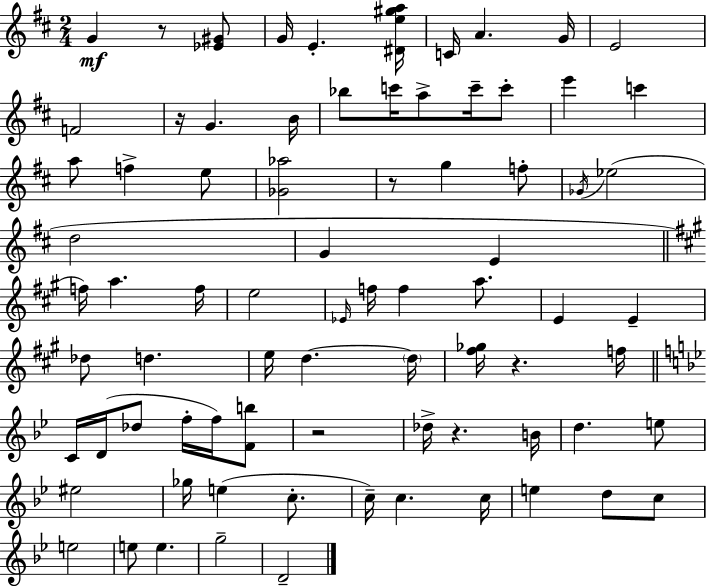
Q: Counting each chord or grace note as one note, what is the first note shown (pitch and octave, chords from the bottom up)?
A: G4